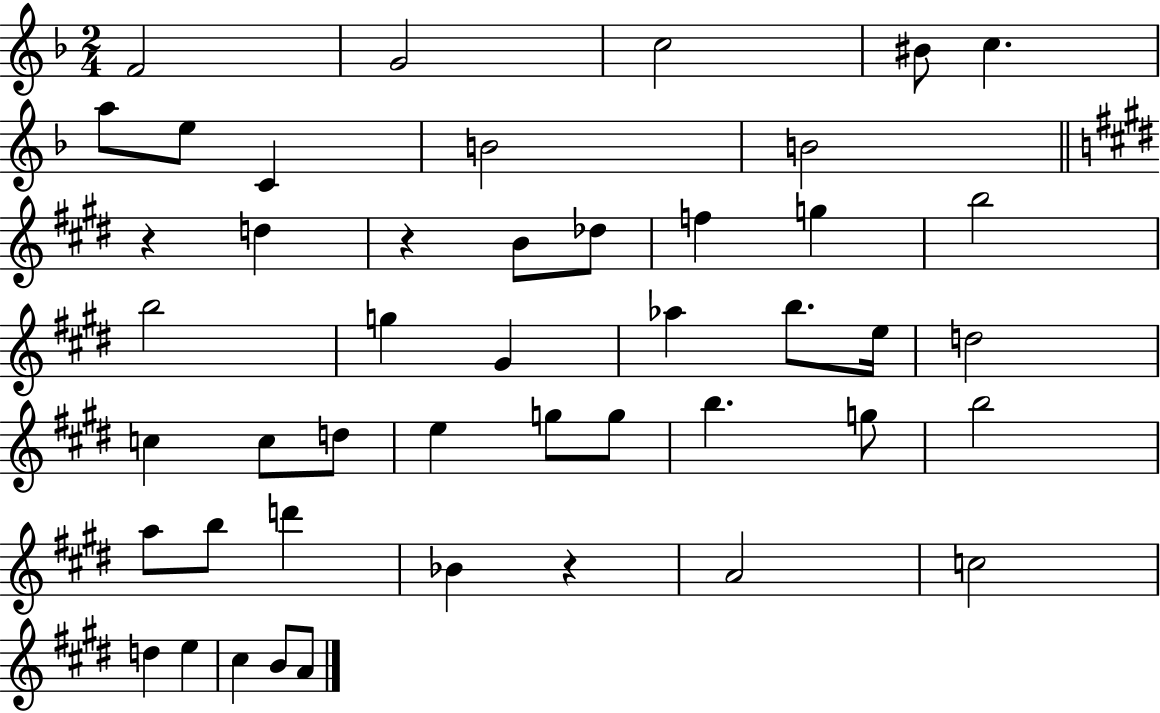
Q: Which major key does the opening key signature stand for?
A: F major